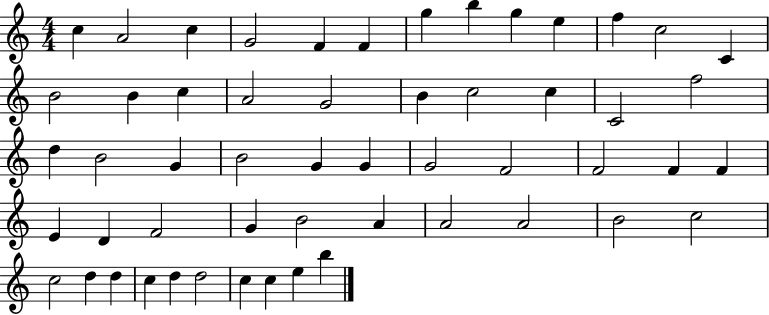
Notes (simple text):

C5/q A4/h C5/q G4/h F4/q F4/q G5/q B5/q G5/q E5/q F5/q C5/h C4/q B4/h B4/q C5/q A4/h G4/h B4/q C5/h C5/q C4/h F5/h D5/q B4/h G4/q B4/h G4/q G4/q G4/h F4/h F4/h F4/q F4/q E4/q D4/q F4/h G4/q B4/h A4/q A4/h A4/h B4/h C5/h C5/h D5/q D5/q C5/q D5/q D5/h C5/q C5/q E5/q B5/q